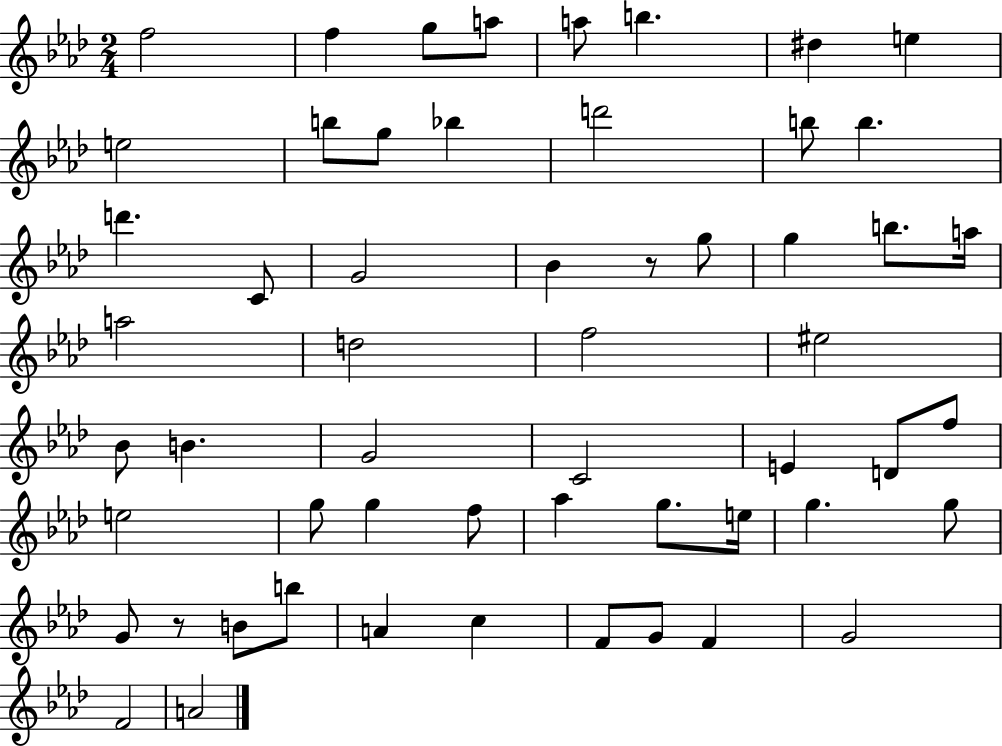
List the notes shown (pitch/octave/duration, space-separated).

F5/h F5/q G5/e A5/e A5/e B5/q. D#5/q E5/q E5/h B5/e G5/e Bb5/q D6/h B5/e B5/q. D6/q. C4/e G4/h Bb4/q R/e G5/e G5/q B5/e. A5/s A5/h D5/h F5/h E#5/h Bb4/e B4/q. G4/h C4/h E4/q D4/e F5/e E5/h G5/e G5/q F5/e Ab5/q G5/e. E5/s G5/q. G5/e G4/e R/e B4/e B5/e A4/q C5/q F4/e G4/e F4/q G4/h F4/h A4/h